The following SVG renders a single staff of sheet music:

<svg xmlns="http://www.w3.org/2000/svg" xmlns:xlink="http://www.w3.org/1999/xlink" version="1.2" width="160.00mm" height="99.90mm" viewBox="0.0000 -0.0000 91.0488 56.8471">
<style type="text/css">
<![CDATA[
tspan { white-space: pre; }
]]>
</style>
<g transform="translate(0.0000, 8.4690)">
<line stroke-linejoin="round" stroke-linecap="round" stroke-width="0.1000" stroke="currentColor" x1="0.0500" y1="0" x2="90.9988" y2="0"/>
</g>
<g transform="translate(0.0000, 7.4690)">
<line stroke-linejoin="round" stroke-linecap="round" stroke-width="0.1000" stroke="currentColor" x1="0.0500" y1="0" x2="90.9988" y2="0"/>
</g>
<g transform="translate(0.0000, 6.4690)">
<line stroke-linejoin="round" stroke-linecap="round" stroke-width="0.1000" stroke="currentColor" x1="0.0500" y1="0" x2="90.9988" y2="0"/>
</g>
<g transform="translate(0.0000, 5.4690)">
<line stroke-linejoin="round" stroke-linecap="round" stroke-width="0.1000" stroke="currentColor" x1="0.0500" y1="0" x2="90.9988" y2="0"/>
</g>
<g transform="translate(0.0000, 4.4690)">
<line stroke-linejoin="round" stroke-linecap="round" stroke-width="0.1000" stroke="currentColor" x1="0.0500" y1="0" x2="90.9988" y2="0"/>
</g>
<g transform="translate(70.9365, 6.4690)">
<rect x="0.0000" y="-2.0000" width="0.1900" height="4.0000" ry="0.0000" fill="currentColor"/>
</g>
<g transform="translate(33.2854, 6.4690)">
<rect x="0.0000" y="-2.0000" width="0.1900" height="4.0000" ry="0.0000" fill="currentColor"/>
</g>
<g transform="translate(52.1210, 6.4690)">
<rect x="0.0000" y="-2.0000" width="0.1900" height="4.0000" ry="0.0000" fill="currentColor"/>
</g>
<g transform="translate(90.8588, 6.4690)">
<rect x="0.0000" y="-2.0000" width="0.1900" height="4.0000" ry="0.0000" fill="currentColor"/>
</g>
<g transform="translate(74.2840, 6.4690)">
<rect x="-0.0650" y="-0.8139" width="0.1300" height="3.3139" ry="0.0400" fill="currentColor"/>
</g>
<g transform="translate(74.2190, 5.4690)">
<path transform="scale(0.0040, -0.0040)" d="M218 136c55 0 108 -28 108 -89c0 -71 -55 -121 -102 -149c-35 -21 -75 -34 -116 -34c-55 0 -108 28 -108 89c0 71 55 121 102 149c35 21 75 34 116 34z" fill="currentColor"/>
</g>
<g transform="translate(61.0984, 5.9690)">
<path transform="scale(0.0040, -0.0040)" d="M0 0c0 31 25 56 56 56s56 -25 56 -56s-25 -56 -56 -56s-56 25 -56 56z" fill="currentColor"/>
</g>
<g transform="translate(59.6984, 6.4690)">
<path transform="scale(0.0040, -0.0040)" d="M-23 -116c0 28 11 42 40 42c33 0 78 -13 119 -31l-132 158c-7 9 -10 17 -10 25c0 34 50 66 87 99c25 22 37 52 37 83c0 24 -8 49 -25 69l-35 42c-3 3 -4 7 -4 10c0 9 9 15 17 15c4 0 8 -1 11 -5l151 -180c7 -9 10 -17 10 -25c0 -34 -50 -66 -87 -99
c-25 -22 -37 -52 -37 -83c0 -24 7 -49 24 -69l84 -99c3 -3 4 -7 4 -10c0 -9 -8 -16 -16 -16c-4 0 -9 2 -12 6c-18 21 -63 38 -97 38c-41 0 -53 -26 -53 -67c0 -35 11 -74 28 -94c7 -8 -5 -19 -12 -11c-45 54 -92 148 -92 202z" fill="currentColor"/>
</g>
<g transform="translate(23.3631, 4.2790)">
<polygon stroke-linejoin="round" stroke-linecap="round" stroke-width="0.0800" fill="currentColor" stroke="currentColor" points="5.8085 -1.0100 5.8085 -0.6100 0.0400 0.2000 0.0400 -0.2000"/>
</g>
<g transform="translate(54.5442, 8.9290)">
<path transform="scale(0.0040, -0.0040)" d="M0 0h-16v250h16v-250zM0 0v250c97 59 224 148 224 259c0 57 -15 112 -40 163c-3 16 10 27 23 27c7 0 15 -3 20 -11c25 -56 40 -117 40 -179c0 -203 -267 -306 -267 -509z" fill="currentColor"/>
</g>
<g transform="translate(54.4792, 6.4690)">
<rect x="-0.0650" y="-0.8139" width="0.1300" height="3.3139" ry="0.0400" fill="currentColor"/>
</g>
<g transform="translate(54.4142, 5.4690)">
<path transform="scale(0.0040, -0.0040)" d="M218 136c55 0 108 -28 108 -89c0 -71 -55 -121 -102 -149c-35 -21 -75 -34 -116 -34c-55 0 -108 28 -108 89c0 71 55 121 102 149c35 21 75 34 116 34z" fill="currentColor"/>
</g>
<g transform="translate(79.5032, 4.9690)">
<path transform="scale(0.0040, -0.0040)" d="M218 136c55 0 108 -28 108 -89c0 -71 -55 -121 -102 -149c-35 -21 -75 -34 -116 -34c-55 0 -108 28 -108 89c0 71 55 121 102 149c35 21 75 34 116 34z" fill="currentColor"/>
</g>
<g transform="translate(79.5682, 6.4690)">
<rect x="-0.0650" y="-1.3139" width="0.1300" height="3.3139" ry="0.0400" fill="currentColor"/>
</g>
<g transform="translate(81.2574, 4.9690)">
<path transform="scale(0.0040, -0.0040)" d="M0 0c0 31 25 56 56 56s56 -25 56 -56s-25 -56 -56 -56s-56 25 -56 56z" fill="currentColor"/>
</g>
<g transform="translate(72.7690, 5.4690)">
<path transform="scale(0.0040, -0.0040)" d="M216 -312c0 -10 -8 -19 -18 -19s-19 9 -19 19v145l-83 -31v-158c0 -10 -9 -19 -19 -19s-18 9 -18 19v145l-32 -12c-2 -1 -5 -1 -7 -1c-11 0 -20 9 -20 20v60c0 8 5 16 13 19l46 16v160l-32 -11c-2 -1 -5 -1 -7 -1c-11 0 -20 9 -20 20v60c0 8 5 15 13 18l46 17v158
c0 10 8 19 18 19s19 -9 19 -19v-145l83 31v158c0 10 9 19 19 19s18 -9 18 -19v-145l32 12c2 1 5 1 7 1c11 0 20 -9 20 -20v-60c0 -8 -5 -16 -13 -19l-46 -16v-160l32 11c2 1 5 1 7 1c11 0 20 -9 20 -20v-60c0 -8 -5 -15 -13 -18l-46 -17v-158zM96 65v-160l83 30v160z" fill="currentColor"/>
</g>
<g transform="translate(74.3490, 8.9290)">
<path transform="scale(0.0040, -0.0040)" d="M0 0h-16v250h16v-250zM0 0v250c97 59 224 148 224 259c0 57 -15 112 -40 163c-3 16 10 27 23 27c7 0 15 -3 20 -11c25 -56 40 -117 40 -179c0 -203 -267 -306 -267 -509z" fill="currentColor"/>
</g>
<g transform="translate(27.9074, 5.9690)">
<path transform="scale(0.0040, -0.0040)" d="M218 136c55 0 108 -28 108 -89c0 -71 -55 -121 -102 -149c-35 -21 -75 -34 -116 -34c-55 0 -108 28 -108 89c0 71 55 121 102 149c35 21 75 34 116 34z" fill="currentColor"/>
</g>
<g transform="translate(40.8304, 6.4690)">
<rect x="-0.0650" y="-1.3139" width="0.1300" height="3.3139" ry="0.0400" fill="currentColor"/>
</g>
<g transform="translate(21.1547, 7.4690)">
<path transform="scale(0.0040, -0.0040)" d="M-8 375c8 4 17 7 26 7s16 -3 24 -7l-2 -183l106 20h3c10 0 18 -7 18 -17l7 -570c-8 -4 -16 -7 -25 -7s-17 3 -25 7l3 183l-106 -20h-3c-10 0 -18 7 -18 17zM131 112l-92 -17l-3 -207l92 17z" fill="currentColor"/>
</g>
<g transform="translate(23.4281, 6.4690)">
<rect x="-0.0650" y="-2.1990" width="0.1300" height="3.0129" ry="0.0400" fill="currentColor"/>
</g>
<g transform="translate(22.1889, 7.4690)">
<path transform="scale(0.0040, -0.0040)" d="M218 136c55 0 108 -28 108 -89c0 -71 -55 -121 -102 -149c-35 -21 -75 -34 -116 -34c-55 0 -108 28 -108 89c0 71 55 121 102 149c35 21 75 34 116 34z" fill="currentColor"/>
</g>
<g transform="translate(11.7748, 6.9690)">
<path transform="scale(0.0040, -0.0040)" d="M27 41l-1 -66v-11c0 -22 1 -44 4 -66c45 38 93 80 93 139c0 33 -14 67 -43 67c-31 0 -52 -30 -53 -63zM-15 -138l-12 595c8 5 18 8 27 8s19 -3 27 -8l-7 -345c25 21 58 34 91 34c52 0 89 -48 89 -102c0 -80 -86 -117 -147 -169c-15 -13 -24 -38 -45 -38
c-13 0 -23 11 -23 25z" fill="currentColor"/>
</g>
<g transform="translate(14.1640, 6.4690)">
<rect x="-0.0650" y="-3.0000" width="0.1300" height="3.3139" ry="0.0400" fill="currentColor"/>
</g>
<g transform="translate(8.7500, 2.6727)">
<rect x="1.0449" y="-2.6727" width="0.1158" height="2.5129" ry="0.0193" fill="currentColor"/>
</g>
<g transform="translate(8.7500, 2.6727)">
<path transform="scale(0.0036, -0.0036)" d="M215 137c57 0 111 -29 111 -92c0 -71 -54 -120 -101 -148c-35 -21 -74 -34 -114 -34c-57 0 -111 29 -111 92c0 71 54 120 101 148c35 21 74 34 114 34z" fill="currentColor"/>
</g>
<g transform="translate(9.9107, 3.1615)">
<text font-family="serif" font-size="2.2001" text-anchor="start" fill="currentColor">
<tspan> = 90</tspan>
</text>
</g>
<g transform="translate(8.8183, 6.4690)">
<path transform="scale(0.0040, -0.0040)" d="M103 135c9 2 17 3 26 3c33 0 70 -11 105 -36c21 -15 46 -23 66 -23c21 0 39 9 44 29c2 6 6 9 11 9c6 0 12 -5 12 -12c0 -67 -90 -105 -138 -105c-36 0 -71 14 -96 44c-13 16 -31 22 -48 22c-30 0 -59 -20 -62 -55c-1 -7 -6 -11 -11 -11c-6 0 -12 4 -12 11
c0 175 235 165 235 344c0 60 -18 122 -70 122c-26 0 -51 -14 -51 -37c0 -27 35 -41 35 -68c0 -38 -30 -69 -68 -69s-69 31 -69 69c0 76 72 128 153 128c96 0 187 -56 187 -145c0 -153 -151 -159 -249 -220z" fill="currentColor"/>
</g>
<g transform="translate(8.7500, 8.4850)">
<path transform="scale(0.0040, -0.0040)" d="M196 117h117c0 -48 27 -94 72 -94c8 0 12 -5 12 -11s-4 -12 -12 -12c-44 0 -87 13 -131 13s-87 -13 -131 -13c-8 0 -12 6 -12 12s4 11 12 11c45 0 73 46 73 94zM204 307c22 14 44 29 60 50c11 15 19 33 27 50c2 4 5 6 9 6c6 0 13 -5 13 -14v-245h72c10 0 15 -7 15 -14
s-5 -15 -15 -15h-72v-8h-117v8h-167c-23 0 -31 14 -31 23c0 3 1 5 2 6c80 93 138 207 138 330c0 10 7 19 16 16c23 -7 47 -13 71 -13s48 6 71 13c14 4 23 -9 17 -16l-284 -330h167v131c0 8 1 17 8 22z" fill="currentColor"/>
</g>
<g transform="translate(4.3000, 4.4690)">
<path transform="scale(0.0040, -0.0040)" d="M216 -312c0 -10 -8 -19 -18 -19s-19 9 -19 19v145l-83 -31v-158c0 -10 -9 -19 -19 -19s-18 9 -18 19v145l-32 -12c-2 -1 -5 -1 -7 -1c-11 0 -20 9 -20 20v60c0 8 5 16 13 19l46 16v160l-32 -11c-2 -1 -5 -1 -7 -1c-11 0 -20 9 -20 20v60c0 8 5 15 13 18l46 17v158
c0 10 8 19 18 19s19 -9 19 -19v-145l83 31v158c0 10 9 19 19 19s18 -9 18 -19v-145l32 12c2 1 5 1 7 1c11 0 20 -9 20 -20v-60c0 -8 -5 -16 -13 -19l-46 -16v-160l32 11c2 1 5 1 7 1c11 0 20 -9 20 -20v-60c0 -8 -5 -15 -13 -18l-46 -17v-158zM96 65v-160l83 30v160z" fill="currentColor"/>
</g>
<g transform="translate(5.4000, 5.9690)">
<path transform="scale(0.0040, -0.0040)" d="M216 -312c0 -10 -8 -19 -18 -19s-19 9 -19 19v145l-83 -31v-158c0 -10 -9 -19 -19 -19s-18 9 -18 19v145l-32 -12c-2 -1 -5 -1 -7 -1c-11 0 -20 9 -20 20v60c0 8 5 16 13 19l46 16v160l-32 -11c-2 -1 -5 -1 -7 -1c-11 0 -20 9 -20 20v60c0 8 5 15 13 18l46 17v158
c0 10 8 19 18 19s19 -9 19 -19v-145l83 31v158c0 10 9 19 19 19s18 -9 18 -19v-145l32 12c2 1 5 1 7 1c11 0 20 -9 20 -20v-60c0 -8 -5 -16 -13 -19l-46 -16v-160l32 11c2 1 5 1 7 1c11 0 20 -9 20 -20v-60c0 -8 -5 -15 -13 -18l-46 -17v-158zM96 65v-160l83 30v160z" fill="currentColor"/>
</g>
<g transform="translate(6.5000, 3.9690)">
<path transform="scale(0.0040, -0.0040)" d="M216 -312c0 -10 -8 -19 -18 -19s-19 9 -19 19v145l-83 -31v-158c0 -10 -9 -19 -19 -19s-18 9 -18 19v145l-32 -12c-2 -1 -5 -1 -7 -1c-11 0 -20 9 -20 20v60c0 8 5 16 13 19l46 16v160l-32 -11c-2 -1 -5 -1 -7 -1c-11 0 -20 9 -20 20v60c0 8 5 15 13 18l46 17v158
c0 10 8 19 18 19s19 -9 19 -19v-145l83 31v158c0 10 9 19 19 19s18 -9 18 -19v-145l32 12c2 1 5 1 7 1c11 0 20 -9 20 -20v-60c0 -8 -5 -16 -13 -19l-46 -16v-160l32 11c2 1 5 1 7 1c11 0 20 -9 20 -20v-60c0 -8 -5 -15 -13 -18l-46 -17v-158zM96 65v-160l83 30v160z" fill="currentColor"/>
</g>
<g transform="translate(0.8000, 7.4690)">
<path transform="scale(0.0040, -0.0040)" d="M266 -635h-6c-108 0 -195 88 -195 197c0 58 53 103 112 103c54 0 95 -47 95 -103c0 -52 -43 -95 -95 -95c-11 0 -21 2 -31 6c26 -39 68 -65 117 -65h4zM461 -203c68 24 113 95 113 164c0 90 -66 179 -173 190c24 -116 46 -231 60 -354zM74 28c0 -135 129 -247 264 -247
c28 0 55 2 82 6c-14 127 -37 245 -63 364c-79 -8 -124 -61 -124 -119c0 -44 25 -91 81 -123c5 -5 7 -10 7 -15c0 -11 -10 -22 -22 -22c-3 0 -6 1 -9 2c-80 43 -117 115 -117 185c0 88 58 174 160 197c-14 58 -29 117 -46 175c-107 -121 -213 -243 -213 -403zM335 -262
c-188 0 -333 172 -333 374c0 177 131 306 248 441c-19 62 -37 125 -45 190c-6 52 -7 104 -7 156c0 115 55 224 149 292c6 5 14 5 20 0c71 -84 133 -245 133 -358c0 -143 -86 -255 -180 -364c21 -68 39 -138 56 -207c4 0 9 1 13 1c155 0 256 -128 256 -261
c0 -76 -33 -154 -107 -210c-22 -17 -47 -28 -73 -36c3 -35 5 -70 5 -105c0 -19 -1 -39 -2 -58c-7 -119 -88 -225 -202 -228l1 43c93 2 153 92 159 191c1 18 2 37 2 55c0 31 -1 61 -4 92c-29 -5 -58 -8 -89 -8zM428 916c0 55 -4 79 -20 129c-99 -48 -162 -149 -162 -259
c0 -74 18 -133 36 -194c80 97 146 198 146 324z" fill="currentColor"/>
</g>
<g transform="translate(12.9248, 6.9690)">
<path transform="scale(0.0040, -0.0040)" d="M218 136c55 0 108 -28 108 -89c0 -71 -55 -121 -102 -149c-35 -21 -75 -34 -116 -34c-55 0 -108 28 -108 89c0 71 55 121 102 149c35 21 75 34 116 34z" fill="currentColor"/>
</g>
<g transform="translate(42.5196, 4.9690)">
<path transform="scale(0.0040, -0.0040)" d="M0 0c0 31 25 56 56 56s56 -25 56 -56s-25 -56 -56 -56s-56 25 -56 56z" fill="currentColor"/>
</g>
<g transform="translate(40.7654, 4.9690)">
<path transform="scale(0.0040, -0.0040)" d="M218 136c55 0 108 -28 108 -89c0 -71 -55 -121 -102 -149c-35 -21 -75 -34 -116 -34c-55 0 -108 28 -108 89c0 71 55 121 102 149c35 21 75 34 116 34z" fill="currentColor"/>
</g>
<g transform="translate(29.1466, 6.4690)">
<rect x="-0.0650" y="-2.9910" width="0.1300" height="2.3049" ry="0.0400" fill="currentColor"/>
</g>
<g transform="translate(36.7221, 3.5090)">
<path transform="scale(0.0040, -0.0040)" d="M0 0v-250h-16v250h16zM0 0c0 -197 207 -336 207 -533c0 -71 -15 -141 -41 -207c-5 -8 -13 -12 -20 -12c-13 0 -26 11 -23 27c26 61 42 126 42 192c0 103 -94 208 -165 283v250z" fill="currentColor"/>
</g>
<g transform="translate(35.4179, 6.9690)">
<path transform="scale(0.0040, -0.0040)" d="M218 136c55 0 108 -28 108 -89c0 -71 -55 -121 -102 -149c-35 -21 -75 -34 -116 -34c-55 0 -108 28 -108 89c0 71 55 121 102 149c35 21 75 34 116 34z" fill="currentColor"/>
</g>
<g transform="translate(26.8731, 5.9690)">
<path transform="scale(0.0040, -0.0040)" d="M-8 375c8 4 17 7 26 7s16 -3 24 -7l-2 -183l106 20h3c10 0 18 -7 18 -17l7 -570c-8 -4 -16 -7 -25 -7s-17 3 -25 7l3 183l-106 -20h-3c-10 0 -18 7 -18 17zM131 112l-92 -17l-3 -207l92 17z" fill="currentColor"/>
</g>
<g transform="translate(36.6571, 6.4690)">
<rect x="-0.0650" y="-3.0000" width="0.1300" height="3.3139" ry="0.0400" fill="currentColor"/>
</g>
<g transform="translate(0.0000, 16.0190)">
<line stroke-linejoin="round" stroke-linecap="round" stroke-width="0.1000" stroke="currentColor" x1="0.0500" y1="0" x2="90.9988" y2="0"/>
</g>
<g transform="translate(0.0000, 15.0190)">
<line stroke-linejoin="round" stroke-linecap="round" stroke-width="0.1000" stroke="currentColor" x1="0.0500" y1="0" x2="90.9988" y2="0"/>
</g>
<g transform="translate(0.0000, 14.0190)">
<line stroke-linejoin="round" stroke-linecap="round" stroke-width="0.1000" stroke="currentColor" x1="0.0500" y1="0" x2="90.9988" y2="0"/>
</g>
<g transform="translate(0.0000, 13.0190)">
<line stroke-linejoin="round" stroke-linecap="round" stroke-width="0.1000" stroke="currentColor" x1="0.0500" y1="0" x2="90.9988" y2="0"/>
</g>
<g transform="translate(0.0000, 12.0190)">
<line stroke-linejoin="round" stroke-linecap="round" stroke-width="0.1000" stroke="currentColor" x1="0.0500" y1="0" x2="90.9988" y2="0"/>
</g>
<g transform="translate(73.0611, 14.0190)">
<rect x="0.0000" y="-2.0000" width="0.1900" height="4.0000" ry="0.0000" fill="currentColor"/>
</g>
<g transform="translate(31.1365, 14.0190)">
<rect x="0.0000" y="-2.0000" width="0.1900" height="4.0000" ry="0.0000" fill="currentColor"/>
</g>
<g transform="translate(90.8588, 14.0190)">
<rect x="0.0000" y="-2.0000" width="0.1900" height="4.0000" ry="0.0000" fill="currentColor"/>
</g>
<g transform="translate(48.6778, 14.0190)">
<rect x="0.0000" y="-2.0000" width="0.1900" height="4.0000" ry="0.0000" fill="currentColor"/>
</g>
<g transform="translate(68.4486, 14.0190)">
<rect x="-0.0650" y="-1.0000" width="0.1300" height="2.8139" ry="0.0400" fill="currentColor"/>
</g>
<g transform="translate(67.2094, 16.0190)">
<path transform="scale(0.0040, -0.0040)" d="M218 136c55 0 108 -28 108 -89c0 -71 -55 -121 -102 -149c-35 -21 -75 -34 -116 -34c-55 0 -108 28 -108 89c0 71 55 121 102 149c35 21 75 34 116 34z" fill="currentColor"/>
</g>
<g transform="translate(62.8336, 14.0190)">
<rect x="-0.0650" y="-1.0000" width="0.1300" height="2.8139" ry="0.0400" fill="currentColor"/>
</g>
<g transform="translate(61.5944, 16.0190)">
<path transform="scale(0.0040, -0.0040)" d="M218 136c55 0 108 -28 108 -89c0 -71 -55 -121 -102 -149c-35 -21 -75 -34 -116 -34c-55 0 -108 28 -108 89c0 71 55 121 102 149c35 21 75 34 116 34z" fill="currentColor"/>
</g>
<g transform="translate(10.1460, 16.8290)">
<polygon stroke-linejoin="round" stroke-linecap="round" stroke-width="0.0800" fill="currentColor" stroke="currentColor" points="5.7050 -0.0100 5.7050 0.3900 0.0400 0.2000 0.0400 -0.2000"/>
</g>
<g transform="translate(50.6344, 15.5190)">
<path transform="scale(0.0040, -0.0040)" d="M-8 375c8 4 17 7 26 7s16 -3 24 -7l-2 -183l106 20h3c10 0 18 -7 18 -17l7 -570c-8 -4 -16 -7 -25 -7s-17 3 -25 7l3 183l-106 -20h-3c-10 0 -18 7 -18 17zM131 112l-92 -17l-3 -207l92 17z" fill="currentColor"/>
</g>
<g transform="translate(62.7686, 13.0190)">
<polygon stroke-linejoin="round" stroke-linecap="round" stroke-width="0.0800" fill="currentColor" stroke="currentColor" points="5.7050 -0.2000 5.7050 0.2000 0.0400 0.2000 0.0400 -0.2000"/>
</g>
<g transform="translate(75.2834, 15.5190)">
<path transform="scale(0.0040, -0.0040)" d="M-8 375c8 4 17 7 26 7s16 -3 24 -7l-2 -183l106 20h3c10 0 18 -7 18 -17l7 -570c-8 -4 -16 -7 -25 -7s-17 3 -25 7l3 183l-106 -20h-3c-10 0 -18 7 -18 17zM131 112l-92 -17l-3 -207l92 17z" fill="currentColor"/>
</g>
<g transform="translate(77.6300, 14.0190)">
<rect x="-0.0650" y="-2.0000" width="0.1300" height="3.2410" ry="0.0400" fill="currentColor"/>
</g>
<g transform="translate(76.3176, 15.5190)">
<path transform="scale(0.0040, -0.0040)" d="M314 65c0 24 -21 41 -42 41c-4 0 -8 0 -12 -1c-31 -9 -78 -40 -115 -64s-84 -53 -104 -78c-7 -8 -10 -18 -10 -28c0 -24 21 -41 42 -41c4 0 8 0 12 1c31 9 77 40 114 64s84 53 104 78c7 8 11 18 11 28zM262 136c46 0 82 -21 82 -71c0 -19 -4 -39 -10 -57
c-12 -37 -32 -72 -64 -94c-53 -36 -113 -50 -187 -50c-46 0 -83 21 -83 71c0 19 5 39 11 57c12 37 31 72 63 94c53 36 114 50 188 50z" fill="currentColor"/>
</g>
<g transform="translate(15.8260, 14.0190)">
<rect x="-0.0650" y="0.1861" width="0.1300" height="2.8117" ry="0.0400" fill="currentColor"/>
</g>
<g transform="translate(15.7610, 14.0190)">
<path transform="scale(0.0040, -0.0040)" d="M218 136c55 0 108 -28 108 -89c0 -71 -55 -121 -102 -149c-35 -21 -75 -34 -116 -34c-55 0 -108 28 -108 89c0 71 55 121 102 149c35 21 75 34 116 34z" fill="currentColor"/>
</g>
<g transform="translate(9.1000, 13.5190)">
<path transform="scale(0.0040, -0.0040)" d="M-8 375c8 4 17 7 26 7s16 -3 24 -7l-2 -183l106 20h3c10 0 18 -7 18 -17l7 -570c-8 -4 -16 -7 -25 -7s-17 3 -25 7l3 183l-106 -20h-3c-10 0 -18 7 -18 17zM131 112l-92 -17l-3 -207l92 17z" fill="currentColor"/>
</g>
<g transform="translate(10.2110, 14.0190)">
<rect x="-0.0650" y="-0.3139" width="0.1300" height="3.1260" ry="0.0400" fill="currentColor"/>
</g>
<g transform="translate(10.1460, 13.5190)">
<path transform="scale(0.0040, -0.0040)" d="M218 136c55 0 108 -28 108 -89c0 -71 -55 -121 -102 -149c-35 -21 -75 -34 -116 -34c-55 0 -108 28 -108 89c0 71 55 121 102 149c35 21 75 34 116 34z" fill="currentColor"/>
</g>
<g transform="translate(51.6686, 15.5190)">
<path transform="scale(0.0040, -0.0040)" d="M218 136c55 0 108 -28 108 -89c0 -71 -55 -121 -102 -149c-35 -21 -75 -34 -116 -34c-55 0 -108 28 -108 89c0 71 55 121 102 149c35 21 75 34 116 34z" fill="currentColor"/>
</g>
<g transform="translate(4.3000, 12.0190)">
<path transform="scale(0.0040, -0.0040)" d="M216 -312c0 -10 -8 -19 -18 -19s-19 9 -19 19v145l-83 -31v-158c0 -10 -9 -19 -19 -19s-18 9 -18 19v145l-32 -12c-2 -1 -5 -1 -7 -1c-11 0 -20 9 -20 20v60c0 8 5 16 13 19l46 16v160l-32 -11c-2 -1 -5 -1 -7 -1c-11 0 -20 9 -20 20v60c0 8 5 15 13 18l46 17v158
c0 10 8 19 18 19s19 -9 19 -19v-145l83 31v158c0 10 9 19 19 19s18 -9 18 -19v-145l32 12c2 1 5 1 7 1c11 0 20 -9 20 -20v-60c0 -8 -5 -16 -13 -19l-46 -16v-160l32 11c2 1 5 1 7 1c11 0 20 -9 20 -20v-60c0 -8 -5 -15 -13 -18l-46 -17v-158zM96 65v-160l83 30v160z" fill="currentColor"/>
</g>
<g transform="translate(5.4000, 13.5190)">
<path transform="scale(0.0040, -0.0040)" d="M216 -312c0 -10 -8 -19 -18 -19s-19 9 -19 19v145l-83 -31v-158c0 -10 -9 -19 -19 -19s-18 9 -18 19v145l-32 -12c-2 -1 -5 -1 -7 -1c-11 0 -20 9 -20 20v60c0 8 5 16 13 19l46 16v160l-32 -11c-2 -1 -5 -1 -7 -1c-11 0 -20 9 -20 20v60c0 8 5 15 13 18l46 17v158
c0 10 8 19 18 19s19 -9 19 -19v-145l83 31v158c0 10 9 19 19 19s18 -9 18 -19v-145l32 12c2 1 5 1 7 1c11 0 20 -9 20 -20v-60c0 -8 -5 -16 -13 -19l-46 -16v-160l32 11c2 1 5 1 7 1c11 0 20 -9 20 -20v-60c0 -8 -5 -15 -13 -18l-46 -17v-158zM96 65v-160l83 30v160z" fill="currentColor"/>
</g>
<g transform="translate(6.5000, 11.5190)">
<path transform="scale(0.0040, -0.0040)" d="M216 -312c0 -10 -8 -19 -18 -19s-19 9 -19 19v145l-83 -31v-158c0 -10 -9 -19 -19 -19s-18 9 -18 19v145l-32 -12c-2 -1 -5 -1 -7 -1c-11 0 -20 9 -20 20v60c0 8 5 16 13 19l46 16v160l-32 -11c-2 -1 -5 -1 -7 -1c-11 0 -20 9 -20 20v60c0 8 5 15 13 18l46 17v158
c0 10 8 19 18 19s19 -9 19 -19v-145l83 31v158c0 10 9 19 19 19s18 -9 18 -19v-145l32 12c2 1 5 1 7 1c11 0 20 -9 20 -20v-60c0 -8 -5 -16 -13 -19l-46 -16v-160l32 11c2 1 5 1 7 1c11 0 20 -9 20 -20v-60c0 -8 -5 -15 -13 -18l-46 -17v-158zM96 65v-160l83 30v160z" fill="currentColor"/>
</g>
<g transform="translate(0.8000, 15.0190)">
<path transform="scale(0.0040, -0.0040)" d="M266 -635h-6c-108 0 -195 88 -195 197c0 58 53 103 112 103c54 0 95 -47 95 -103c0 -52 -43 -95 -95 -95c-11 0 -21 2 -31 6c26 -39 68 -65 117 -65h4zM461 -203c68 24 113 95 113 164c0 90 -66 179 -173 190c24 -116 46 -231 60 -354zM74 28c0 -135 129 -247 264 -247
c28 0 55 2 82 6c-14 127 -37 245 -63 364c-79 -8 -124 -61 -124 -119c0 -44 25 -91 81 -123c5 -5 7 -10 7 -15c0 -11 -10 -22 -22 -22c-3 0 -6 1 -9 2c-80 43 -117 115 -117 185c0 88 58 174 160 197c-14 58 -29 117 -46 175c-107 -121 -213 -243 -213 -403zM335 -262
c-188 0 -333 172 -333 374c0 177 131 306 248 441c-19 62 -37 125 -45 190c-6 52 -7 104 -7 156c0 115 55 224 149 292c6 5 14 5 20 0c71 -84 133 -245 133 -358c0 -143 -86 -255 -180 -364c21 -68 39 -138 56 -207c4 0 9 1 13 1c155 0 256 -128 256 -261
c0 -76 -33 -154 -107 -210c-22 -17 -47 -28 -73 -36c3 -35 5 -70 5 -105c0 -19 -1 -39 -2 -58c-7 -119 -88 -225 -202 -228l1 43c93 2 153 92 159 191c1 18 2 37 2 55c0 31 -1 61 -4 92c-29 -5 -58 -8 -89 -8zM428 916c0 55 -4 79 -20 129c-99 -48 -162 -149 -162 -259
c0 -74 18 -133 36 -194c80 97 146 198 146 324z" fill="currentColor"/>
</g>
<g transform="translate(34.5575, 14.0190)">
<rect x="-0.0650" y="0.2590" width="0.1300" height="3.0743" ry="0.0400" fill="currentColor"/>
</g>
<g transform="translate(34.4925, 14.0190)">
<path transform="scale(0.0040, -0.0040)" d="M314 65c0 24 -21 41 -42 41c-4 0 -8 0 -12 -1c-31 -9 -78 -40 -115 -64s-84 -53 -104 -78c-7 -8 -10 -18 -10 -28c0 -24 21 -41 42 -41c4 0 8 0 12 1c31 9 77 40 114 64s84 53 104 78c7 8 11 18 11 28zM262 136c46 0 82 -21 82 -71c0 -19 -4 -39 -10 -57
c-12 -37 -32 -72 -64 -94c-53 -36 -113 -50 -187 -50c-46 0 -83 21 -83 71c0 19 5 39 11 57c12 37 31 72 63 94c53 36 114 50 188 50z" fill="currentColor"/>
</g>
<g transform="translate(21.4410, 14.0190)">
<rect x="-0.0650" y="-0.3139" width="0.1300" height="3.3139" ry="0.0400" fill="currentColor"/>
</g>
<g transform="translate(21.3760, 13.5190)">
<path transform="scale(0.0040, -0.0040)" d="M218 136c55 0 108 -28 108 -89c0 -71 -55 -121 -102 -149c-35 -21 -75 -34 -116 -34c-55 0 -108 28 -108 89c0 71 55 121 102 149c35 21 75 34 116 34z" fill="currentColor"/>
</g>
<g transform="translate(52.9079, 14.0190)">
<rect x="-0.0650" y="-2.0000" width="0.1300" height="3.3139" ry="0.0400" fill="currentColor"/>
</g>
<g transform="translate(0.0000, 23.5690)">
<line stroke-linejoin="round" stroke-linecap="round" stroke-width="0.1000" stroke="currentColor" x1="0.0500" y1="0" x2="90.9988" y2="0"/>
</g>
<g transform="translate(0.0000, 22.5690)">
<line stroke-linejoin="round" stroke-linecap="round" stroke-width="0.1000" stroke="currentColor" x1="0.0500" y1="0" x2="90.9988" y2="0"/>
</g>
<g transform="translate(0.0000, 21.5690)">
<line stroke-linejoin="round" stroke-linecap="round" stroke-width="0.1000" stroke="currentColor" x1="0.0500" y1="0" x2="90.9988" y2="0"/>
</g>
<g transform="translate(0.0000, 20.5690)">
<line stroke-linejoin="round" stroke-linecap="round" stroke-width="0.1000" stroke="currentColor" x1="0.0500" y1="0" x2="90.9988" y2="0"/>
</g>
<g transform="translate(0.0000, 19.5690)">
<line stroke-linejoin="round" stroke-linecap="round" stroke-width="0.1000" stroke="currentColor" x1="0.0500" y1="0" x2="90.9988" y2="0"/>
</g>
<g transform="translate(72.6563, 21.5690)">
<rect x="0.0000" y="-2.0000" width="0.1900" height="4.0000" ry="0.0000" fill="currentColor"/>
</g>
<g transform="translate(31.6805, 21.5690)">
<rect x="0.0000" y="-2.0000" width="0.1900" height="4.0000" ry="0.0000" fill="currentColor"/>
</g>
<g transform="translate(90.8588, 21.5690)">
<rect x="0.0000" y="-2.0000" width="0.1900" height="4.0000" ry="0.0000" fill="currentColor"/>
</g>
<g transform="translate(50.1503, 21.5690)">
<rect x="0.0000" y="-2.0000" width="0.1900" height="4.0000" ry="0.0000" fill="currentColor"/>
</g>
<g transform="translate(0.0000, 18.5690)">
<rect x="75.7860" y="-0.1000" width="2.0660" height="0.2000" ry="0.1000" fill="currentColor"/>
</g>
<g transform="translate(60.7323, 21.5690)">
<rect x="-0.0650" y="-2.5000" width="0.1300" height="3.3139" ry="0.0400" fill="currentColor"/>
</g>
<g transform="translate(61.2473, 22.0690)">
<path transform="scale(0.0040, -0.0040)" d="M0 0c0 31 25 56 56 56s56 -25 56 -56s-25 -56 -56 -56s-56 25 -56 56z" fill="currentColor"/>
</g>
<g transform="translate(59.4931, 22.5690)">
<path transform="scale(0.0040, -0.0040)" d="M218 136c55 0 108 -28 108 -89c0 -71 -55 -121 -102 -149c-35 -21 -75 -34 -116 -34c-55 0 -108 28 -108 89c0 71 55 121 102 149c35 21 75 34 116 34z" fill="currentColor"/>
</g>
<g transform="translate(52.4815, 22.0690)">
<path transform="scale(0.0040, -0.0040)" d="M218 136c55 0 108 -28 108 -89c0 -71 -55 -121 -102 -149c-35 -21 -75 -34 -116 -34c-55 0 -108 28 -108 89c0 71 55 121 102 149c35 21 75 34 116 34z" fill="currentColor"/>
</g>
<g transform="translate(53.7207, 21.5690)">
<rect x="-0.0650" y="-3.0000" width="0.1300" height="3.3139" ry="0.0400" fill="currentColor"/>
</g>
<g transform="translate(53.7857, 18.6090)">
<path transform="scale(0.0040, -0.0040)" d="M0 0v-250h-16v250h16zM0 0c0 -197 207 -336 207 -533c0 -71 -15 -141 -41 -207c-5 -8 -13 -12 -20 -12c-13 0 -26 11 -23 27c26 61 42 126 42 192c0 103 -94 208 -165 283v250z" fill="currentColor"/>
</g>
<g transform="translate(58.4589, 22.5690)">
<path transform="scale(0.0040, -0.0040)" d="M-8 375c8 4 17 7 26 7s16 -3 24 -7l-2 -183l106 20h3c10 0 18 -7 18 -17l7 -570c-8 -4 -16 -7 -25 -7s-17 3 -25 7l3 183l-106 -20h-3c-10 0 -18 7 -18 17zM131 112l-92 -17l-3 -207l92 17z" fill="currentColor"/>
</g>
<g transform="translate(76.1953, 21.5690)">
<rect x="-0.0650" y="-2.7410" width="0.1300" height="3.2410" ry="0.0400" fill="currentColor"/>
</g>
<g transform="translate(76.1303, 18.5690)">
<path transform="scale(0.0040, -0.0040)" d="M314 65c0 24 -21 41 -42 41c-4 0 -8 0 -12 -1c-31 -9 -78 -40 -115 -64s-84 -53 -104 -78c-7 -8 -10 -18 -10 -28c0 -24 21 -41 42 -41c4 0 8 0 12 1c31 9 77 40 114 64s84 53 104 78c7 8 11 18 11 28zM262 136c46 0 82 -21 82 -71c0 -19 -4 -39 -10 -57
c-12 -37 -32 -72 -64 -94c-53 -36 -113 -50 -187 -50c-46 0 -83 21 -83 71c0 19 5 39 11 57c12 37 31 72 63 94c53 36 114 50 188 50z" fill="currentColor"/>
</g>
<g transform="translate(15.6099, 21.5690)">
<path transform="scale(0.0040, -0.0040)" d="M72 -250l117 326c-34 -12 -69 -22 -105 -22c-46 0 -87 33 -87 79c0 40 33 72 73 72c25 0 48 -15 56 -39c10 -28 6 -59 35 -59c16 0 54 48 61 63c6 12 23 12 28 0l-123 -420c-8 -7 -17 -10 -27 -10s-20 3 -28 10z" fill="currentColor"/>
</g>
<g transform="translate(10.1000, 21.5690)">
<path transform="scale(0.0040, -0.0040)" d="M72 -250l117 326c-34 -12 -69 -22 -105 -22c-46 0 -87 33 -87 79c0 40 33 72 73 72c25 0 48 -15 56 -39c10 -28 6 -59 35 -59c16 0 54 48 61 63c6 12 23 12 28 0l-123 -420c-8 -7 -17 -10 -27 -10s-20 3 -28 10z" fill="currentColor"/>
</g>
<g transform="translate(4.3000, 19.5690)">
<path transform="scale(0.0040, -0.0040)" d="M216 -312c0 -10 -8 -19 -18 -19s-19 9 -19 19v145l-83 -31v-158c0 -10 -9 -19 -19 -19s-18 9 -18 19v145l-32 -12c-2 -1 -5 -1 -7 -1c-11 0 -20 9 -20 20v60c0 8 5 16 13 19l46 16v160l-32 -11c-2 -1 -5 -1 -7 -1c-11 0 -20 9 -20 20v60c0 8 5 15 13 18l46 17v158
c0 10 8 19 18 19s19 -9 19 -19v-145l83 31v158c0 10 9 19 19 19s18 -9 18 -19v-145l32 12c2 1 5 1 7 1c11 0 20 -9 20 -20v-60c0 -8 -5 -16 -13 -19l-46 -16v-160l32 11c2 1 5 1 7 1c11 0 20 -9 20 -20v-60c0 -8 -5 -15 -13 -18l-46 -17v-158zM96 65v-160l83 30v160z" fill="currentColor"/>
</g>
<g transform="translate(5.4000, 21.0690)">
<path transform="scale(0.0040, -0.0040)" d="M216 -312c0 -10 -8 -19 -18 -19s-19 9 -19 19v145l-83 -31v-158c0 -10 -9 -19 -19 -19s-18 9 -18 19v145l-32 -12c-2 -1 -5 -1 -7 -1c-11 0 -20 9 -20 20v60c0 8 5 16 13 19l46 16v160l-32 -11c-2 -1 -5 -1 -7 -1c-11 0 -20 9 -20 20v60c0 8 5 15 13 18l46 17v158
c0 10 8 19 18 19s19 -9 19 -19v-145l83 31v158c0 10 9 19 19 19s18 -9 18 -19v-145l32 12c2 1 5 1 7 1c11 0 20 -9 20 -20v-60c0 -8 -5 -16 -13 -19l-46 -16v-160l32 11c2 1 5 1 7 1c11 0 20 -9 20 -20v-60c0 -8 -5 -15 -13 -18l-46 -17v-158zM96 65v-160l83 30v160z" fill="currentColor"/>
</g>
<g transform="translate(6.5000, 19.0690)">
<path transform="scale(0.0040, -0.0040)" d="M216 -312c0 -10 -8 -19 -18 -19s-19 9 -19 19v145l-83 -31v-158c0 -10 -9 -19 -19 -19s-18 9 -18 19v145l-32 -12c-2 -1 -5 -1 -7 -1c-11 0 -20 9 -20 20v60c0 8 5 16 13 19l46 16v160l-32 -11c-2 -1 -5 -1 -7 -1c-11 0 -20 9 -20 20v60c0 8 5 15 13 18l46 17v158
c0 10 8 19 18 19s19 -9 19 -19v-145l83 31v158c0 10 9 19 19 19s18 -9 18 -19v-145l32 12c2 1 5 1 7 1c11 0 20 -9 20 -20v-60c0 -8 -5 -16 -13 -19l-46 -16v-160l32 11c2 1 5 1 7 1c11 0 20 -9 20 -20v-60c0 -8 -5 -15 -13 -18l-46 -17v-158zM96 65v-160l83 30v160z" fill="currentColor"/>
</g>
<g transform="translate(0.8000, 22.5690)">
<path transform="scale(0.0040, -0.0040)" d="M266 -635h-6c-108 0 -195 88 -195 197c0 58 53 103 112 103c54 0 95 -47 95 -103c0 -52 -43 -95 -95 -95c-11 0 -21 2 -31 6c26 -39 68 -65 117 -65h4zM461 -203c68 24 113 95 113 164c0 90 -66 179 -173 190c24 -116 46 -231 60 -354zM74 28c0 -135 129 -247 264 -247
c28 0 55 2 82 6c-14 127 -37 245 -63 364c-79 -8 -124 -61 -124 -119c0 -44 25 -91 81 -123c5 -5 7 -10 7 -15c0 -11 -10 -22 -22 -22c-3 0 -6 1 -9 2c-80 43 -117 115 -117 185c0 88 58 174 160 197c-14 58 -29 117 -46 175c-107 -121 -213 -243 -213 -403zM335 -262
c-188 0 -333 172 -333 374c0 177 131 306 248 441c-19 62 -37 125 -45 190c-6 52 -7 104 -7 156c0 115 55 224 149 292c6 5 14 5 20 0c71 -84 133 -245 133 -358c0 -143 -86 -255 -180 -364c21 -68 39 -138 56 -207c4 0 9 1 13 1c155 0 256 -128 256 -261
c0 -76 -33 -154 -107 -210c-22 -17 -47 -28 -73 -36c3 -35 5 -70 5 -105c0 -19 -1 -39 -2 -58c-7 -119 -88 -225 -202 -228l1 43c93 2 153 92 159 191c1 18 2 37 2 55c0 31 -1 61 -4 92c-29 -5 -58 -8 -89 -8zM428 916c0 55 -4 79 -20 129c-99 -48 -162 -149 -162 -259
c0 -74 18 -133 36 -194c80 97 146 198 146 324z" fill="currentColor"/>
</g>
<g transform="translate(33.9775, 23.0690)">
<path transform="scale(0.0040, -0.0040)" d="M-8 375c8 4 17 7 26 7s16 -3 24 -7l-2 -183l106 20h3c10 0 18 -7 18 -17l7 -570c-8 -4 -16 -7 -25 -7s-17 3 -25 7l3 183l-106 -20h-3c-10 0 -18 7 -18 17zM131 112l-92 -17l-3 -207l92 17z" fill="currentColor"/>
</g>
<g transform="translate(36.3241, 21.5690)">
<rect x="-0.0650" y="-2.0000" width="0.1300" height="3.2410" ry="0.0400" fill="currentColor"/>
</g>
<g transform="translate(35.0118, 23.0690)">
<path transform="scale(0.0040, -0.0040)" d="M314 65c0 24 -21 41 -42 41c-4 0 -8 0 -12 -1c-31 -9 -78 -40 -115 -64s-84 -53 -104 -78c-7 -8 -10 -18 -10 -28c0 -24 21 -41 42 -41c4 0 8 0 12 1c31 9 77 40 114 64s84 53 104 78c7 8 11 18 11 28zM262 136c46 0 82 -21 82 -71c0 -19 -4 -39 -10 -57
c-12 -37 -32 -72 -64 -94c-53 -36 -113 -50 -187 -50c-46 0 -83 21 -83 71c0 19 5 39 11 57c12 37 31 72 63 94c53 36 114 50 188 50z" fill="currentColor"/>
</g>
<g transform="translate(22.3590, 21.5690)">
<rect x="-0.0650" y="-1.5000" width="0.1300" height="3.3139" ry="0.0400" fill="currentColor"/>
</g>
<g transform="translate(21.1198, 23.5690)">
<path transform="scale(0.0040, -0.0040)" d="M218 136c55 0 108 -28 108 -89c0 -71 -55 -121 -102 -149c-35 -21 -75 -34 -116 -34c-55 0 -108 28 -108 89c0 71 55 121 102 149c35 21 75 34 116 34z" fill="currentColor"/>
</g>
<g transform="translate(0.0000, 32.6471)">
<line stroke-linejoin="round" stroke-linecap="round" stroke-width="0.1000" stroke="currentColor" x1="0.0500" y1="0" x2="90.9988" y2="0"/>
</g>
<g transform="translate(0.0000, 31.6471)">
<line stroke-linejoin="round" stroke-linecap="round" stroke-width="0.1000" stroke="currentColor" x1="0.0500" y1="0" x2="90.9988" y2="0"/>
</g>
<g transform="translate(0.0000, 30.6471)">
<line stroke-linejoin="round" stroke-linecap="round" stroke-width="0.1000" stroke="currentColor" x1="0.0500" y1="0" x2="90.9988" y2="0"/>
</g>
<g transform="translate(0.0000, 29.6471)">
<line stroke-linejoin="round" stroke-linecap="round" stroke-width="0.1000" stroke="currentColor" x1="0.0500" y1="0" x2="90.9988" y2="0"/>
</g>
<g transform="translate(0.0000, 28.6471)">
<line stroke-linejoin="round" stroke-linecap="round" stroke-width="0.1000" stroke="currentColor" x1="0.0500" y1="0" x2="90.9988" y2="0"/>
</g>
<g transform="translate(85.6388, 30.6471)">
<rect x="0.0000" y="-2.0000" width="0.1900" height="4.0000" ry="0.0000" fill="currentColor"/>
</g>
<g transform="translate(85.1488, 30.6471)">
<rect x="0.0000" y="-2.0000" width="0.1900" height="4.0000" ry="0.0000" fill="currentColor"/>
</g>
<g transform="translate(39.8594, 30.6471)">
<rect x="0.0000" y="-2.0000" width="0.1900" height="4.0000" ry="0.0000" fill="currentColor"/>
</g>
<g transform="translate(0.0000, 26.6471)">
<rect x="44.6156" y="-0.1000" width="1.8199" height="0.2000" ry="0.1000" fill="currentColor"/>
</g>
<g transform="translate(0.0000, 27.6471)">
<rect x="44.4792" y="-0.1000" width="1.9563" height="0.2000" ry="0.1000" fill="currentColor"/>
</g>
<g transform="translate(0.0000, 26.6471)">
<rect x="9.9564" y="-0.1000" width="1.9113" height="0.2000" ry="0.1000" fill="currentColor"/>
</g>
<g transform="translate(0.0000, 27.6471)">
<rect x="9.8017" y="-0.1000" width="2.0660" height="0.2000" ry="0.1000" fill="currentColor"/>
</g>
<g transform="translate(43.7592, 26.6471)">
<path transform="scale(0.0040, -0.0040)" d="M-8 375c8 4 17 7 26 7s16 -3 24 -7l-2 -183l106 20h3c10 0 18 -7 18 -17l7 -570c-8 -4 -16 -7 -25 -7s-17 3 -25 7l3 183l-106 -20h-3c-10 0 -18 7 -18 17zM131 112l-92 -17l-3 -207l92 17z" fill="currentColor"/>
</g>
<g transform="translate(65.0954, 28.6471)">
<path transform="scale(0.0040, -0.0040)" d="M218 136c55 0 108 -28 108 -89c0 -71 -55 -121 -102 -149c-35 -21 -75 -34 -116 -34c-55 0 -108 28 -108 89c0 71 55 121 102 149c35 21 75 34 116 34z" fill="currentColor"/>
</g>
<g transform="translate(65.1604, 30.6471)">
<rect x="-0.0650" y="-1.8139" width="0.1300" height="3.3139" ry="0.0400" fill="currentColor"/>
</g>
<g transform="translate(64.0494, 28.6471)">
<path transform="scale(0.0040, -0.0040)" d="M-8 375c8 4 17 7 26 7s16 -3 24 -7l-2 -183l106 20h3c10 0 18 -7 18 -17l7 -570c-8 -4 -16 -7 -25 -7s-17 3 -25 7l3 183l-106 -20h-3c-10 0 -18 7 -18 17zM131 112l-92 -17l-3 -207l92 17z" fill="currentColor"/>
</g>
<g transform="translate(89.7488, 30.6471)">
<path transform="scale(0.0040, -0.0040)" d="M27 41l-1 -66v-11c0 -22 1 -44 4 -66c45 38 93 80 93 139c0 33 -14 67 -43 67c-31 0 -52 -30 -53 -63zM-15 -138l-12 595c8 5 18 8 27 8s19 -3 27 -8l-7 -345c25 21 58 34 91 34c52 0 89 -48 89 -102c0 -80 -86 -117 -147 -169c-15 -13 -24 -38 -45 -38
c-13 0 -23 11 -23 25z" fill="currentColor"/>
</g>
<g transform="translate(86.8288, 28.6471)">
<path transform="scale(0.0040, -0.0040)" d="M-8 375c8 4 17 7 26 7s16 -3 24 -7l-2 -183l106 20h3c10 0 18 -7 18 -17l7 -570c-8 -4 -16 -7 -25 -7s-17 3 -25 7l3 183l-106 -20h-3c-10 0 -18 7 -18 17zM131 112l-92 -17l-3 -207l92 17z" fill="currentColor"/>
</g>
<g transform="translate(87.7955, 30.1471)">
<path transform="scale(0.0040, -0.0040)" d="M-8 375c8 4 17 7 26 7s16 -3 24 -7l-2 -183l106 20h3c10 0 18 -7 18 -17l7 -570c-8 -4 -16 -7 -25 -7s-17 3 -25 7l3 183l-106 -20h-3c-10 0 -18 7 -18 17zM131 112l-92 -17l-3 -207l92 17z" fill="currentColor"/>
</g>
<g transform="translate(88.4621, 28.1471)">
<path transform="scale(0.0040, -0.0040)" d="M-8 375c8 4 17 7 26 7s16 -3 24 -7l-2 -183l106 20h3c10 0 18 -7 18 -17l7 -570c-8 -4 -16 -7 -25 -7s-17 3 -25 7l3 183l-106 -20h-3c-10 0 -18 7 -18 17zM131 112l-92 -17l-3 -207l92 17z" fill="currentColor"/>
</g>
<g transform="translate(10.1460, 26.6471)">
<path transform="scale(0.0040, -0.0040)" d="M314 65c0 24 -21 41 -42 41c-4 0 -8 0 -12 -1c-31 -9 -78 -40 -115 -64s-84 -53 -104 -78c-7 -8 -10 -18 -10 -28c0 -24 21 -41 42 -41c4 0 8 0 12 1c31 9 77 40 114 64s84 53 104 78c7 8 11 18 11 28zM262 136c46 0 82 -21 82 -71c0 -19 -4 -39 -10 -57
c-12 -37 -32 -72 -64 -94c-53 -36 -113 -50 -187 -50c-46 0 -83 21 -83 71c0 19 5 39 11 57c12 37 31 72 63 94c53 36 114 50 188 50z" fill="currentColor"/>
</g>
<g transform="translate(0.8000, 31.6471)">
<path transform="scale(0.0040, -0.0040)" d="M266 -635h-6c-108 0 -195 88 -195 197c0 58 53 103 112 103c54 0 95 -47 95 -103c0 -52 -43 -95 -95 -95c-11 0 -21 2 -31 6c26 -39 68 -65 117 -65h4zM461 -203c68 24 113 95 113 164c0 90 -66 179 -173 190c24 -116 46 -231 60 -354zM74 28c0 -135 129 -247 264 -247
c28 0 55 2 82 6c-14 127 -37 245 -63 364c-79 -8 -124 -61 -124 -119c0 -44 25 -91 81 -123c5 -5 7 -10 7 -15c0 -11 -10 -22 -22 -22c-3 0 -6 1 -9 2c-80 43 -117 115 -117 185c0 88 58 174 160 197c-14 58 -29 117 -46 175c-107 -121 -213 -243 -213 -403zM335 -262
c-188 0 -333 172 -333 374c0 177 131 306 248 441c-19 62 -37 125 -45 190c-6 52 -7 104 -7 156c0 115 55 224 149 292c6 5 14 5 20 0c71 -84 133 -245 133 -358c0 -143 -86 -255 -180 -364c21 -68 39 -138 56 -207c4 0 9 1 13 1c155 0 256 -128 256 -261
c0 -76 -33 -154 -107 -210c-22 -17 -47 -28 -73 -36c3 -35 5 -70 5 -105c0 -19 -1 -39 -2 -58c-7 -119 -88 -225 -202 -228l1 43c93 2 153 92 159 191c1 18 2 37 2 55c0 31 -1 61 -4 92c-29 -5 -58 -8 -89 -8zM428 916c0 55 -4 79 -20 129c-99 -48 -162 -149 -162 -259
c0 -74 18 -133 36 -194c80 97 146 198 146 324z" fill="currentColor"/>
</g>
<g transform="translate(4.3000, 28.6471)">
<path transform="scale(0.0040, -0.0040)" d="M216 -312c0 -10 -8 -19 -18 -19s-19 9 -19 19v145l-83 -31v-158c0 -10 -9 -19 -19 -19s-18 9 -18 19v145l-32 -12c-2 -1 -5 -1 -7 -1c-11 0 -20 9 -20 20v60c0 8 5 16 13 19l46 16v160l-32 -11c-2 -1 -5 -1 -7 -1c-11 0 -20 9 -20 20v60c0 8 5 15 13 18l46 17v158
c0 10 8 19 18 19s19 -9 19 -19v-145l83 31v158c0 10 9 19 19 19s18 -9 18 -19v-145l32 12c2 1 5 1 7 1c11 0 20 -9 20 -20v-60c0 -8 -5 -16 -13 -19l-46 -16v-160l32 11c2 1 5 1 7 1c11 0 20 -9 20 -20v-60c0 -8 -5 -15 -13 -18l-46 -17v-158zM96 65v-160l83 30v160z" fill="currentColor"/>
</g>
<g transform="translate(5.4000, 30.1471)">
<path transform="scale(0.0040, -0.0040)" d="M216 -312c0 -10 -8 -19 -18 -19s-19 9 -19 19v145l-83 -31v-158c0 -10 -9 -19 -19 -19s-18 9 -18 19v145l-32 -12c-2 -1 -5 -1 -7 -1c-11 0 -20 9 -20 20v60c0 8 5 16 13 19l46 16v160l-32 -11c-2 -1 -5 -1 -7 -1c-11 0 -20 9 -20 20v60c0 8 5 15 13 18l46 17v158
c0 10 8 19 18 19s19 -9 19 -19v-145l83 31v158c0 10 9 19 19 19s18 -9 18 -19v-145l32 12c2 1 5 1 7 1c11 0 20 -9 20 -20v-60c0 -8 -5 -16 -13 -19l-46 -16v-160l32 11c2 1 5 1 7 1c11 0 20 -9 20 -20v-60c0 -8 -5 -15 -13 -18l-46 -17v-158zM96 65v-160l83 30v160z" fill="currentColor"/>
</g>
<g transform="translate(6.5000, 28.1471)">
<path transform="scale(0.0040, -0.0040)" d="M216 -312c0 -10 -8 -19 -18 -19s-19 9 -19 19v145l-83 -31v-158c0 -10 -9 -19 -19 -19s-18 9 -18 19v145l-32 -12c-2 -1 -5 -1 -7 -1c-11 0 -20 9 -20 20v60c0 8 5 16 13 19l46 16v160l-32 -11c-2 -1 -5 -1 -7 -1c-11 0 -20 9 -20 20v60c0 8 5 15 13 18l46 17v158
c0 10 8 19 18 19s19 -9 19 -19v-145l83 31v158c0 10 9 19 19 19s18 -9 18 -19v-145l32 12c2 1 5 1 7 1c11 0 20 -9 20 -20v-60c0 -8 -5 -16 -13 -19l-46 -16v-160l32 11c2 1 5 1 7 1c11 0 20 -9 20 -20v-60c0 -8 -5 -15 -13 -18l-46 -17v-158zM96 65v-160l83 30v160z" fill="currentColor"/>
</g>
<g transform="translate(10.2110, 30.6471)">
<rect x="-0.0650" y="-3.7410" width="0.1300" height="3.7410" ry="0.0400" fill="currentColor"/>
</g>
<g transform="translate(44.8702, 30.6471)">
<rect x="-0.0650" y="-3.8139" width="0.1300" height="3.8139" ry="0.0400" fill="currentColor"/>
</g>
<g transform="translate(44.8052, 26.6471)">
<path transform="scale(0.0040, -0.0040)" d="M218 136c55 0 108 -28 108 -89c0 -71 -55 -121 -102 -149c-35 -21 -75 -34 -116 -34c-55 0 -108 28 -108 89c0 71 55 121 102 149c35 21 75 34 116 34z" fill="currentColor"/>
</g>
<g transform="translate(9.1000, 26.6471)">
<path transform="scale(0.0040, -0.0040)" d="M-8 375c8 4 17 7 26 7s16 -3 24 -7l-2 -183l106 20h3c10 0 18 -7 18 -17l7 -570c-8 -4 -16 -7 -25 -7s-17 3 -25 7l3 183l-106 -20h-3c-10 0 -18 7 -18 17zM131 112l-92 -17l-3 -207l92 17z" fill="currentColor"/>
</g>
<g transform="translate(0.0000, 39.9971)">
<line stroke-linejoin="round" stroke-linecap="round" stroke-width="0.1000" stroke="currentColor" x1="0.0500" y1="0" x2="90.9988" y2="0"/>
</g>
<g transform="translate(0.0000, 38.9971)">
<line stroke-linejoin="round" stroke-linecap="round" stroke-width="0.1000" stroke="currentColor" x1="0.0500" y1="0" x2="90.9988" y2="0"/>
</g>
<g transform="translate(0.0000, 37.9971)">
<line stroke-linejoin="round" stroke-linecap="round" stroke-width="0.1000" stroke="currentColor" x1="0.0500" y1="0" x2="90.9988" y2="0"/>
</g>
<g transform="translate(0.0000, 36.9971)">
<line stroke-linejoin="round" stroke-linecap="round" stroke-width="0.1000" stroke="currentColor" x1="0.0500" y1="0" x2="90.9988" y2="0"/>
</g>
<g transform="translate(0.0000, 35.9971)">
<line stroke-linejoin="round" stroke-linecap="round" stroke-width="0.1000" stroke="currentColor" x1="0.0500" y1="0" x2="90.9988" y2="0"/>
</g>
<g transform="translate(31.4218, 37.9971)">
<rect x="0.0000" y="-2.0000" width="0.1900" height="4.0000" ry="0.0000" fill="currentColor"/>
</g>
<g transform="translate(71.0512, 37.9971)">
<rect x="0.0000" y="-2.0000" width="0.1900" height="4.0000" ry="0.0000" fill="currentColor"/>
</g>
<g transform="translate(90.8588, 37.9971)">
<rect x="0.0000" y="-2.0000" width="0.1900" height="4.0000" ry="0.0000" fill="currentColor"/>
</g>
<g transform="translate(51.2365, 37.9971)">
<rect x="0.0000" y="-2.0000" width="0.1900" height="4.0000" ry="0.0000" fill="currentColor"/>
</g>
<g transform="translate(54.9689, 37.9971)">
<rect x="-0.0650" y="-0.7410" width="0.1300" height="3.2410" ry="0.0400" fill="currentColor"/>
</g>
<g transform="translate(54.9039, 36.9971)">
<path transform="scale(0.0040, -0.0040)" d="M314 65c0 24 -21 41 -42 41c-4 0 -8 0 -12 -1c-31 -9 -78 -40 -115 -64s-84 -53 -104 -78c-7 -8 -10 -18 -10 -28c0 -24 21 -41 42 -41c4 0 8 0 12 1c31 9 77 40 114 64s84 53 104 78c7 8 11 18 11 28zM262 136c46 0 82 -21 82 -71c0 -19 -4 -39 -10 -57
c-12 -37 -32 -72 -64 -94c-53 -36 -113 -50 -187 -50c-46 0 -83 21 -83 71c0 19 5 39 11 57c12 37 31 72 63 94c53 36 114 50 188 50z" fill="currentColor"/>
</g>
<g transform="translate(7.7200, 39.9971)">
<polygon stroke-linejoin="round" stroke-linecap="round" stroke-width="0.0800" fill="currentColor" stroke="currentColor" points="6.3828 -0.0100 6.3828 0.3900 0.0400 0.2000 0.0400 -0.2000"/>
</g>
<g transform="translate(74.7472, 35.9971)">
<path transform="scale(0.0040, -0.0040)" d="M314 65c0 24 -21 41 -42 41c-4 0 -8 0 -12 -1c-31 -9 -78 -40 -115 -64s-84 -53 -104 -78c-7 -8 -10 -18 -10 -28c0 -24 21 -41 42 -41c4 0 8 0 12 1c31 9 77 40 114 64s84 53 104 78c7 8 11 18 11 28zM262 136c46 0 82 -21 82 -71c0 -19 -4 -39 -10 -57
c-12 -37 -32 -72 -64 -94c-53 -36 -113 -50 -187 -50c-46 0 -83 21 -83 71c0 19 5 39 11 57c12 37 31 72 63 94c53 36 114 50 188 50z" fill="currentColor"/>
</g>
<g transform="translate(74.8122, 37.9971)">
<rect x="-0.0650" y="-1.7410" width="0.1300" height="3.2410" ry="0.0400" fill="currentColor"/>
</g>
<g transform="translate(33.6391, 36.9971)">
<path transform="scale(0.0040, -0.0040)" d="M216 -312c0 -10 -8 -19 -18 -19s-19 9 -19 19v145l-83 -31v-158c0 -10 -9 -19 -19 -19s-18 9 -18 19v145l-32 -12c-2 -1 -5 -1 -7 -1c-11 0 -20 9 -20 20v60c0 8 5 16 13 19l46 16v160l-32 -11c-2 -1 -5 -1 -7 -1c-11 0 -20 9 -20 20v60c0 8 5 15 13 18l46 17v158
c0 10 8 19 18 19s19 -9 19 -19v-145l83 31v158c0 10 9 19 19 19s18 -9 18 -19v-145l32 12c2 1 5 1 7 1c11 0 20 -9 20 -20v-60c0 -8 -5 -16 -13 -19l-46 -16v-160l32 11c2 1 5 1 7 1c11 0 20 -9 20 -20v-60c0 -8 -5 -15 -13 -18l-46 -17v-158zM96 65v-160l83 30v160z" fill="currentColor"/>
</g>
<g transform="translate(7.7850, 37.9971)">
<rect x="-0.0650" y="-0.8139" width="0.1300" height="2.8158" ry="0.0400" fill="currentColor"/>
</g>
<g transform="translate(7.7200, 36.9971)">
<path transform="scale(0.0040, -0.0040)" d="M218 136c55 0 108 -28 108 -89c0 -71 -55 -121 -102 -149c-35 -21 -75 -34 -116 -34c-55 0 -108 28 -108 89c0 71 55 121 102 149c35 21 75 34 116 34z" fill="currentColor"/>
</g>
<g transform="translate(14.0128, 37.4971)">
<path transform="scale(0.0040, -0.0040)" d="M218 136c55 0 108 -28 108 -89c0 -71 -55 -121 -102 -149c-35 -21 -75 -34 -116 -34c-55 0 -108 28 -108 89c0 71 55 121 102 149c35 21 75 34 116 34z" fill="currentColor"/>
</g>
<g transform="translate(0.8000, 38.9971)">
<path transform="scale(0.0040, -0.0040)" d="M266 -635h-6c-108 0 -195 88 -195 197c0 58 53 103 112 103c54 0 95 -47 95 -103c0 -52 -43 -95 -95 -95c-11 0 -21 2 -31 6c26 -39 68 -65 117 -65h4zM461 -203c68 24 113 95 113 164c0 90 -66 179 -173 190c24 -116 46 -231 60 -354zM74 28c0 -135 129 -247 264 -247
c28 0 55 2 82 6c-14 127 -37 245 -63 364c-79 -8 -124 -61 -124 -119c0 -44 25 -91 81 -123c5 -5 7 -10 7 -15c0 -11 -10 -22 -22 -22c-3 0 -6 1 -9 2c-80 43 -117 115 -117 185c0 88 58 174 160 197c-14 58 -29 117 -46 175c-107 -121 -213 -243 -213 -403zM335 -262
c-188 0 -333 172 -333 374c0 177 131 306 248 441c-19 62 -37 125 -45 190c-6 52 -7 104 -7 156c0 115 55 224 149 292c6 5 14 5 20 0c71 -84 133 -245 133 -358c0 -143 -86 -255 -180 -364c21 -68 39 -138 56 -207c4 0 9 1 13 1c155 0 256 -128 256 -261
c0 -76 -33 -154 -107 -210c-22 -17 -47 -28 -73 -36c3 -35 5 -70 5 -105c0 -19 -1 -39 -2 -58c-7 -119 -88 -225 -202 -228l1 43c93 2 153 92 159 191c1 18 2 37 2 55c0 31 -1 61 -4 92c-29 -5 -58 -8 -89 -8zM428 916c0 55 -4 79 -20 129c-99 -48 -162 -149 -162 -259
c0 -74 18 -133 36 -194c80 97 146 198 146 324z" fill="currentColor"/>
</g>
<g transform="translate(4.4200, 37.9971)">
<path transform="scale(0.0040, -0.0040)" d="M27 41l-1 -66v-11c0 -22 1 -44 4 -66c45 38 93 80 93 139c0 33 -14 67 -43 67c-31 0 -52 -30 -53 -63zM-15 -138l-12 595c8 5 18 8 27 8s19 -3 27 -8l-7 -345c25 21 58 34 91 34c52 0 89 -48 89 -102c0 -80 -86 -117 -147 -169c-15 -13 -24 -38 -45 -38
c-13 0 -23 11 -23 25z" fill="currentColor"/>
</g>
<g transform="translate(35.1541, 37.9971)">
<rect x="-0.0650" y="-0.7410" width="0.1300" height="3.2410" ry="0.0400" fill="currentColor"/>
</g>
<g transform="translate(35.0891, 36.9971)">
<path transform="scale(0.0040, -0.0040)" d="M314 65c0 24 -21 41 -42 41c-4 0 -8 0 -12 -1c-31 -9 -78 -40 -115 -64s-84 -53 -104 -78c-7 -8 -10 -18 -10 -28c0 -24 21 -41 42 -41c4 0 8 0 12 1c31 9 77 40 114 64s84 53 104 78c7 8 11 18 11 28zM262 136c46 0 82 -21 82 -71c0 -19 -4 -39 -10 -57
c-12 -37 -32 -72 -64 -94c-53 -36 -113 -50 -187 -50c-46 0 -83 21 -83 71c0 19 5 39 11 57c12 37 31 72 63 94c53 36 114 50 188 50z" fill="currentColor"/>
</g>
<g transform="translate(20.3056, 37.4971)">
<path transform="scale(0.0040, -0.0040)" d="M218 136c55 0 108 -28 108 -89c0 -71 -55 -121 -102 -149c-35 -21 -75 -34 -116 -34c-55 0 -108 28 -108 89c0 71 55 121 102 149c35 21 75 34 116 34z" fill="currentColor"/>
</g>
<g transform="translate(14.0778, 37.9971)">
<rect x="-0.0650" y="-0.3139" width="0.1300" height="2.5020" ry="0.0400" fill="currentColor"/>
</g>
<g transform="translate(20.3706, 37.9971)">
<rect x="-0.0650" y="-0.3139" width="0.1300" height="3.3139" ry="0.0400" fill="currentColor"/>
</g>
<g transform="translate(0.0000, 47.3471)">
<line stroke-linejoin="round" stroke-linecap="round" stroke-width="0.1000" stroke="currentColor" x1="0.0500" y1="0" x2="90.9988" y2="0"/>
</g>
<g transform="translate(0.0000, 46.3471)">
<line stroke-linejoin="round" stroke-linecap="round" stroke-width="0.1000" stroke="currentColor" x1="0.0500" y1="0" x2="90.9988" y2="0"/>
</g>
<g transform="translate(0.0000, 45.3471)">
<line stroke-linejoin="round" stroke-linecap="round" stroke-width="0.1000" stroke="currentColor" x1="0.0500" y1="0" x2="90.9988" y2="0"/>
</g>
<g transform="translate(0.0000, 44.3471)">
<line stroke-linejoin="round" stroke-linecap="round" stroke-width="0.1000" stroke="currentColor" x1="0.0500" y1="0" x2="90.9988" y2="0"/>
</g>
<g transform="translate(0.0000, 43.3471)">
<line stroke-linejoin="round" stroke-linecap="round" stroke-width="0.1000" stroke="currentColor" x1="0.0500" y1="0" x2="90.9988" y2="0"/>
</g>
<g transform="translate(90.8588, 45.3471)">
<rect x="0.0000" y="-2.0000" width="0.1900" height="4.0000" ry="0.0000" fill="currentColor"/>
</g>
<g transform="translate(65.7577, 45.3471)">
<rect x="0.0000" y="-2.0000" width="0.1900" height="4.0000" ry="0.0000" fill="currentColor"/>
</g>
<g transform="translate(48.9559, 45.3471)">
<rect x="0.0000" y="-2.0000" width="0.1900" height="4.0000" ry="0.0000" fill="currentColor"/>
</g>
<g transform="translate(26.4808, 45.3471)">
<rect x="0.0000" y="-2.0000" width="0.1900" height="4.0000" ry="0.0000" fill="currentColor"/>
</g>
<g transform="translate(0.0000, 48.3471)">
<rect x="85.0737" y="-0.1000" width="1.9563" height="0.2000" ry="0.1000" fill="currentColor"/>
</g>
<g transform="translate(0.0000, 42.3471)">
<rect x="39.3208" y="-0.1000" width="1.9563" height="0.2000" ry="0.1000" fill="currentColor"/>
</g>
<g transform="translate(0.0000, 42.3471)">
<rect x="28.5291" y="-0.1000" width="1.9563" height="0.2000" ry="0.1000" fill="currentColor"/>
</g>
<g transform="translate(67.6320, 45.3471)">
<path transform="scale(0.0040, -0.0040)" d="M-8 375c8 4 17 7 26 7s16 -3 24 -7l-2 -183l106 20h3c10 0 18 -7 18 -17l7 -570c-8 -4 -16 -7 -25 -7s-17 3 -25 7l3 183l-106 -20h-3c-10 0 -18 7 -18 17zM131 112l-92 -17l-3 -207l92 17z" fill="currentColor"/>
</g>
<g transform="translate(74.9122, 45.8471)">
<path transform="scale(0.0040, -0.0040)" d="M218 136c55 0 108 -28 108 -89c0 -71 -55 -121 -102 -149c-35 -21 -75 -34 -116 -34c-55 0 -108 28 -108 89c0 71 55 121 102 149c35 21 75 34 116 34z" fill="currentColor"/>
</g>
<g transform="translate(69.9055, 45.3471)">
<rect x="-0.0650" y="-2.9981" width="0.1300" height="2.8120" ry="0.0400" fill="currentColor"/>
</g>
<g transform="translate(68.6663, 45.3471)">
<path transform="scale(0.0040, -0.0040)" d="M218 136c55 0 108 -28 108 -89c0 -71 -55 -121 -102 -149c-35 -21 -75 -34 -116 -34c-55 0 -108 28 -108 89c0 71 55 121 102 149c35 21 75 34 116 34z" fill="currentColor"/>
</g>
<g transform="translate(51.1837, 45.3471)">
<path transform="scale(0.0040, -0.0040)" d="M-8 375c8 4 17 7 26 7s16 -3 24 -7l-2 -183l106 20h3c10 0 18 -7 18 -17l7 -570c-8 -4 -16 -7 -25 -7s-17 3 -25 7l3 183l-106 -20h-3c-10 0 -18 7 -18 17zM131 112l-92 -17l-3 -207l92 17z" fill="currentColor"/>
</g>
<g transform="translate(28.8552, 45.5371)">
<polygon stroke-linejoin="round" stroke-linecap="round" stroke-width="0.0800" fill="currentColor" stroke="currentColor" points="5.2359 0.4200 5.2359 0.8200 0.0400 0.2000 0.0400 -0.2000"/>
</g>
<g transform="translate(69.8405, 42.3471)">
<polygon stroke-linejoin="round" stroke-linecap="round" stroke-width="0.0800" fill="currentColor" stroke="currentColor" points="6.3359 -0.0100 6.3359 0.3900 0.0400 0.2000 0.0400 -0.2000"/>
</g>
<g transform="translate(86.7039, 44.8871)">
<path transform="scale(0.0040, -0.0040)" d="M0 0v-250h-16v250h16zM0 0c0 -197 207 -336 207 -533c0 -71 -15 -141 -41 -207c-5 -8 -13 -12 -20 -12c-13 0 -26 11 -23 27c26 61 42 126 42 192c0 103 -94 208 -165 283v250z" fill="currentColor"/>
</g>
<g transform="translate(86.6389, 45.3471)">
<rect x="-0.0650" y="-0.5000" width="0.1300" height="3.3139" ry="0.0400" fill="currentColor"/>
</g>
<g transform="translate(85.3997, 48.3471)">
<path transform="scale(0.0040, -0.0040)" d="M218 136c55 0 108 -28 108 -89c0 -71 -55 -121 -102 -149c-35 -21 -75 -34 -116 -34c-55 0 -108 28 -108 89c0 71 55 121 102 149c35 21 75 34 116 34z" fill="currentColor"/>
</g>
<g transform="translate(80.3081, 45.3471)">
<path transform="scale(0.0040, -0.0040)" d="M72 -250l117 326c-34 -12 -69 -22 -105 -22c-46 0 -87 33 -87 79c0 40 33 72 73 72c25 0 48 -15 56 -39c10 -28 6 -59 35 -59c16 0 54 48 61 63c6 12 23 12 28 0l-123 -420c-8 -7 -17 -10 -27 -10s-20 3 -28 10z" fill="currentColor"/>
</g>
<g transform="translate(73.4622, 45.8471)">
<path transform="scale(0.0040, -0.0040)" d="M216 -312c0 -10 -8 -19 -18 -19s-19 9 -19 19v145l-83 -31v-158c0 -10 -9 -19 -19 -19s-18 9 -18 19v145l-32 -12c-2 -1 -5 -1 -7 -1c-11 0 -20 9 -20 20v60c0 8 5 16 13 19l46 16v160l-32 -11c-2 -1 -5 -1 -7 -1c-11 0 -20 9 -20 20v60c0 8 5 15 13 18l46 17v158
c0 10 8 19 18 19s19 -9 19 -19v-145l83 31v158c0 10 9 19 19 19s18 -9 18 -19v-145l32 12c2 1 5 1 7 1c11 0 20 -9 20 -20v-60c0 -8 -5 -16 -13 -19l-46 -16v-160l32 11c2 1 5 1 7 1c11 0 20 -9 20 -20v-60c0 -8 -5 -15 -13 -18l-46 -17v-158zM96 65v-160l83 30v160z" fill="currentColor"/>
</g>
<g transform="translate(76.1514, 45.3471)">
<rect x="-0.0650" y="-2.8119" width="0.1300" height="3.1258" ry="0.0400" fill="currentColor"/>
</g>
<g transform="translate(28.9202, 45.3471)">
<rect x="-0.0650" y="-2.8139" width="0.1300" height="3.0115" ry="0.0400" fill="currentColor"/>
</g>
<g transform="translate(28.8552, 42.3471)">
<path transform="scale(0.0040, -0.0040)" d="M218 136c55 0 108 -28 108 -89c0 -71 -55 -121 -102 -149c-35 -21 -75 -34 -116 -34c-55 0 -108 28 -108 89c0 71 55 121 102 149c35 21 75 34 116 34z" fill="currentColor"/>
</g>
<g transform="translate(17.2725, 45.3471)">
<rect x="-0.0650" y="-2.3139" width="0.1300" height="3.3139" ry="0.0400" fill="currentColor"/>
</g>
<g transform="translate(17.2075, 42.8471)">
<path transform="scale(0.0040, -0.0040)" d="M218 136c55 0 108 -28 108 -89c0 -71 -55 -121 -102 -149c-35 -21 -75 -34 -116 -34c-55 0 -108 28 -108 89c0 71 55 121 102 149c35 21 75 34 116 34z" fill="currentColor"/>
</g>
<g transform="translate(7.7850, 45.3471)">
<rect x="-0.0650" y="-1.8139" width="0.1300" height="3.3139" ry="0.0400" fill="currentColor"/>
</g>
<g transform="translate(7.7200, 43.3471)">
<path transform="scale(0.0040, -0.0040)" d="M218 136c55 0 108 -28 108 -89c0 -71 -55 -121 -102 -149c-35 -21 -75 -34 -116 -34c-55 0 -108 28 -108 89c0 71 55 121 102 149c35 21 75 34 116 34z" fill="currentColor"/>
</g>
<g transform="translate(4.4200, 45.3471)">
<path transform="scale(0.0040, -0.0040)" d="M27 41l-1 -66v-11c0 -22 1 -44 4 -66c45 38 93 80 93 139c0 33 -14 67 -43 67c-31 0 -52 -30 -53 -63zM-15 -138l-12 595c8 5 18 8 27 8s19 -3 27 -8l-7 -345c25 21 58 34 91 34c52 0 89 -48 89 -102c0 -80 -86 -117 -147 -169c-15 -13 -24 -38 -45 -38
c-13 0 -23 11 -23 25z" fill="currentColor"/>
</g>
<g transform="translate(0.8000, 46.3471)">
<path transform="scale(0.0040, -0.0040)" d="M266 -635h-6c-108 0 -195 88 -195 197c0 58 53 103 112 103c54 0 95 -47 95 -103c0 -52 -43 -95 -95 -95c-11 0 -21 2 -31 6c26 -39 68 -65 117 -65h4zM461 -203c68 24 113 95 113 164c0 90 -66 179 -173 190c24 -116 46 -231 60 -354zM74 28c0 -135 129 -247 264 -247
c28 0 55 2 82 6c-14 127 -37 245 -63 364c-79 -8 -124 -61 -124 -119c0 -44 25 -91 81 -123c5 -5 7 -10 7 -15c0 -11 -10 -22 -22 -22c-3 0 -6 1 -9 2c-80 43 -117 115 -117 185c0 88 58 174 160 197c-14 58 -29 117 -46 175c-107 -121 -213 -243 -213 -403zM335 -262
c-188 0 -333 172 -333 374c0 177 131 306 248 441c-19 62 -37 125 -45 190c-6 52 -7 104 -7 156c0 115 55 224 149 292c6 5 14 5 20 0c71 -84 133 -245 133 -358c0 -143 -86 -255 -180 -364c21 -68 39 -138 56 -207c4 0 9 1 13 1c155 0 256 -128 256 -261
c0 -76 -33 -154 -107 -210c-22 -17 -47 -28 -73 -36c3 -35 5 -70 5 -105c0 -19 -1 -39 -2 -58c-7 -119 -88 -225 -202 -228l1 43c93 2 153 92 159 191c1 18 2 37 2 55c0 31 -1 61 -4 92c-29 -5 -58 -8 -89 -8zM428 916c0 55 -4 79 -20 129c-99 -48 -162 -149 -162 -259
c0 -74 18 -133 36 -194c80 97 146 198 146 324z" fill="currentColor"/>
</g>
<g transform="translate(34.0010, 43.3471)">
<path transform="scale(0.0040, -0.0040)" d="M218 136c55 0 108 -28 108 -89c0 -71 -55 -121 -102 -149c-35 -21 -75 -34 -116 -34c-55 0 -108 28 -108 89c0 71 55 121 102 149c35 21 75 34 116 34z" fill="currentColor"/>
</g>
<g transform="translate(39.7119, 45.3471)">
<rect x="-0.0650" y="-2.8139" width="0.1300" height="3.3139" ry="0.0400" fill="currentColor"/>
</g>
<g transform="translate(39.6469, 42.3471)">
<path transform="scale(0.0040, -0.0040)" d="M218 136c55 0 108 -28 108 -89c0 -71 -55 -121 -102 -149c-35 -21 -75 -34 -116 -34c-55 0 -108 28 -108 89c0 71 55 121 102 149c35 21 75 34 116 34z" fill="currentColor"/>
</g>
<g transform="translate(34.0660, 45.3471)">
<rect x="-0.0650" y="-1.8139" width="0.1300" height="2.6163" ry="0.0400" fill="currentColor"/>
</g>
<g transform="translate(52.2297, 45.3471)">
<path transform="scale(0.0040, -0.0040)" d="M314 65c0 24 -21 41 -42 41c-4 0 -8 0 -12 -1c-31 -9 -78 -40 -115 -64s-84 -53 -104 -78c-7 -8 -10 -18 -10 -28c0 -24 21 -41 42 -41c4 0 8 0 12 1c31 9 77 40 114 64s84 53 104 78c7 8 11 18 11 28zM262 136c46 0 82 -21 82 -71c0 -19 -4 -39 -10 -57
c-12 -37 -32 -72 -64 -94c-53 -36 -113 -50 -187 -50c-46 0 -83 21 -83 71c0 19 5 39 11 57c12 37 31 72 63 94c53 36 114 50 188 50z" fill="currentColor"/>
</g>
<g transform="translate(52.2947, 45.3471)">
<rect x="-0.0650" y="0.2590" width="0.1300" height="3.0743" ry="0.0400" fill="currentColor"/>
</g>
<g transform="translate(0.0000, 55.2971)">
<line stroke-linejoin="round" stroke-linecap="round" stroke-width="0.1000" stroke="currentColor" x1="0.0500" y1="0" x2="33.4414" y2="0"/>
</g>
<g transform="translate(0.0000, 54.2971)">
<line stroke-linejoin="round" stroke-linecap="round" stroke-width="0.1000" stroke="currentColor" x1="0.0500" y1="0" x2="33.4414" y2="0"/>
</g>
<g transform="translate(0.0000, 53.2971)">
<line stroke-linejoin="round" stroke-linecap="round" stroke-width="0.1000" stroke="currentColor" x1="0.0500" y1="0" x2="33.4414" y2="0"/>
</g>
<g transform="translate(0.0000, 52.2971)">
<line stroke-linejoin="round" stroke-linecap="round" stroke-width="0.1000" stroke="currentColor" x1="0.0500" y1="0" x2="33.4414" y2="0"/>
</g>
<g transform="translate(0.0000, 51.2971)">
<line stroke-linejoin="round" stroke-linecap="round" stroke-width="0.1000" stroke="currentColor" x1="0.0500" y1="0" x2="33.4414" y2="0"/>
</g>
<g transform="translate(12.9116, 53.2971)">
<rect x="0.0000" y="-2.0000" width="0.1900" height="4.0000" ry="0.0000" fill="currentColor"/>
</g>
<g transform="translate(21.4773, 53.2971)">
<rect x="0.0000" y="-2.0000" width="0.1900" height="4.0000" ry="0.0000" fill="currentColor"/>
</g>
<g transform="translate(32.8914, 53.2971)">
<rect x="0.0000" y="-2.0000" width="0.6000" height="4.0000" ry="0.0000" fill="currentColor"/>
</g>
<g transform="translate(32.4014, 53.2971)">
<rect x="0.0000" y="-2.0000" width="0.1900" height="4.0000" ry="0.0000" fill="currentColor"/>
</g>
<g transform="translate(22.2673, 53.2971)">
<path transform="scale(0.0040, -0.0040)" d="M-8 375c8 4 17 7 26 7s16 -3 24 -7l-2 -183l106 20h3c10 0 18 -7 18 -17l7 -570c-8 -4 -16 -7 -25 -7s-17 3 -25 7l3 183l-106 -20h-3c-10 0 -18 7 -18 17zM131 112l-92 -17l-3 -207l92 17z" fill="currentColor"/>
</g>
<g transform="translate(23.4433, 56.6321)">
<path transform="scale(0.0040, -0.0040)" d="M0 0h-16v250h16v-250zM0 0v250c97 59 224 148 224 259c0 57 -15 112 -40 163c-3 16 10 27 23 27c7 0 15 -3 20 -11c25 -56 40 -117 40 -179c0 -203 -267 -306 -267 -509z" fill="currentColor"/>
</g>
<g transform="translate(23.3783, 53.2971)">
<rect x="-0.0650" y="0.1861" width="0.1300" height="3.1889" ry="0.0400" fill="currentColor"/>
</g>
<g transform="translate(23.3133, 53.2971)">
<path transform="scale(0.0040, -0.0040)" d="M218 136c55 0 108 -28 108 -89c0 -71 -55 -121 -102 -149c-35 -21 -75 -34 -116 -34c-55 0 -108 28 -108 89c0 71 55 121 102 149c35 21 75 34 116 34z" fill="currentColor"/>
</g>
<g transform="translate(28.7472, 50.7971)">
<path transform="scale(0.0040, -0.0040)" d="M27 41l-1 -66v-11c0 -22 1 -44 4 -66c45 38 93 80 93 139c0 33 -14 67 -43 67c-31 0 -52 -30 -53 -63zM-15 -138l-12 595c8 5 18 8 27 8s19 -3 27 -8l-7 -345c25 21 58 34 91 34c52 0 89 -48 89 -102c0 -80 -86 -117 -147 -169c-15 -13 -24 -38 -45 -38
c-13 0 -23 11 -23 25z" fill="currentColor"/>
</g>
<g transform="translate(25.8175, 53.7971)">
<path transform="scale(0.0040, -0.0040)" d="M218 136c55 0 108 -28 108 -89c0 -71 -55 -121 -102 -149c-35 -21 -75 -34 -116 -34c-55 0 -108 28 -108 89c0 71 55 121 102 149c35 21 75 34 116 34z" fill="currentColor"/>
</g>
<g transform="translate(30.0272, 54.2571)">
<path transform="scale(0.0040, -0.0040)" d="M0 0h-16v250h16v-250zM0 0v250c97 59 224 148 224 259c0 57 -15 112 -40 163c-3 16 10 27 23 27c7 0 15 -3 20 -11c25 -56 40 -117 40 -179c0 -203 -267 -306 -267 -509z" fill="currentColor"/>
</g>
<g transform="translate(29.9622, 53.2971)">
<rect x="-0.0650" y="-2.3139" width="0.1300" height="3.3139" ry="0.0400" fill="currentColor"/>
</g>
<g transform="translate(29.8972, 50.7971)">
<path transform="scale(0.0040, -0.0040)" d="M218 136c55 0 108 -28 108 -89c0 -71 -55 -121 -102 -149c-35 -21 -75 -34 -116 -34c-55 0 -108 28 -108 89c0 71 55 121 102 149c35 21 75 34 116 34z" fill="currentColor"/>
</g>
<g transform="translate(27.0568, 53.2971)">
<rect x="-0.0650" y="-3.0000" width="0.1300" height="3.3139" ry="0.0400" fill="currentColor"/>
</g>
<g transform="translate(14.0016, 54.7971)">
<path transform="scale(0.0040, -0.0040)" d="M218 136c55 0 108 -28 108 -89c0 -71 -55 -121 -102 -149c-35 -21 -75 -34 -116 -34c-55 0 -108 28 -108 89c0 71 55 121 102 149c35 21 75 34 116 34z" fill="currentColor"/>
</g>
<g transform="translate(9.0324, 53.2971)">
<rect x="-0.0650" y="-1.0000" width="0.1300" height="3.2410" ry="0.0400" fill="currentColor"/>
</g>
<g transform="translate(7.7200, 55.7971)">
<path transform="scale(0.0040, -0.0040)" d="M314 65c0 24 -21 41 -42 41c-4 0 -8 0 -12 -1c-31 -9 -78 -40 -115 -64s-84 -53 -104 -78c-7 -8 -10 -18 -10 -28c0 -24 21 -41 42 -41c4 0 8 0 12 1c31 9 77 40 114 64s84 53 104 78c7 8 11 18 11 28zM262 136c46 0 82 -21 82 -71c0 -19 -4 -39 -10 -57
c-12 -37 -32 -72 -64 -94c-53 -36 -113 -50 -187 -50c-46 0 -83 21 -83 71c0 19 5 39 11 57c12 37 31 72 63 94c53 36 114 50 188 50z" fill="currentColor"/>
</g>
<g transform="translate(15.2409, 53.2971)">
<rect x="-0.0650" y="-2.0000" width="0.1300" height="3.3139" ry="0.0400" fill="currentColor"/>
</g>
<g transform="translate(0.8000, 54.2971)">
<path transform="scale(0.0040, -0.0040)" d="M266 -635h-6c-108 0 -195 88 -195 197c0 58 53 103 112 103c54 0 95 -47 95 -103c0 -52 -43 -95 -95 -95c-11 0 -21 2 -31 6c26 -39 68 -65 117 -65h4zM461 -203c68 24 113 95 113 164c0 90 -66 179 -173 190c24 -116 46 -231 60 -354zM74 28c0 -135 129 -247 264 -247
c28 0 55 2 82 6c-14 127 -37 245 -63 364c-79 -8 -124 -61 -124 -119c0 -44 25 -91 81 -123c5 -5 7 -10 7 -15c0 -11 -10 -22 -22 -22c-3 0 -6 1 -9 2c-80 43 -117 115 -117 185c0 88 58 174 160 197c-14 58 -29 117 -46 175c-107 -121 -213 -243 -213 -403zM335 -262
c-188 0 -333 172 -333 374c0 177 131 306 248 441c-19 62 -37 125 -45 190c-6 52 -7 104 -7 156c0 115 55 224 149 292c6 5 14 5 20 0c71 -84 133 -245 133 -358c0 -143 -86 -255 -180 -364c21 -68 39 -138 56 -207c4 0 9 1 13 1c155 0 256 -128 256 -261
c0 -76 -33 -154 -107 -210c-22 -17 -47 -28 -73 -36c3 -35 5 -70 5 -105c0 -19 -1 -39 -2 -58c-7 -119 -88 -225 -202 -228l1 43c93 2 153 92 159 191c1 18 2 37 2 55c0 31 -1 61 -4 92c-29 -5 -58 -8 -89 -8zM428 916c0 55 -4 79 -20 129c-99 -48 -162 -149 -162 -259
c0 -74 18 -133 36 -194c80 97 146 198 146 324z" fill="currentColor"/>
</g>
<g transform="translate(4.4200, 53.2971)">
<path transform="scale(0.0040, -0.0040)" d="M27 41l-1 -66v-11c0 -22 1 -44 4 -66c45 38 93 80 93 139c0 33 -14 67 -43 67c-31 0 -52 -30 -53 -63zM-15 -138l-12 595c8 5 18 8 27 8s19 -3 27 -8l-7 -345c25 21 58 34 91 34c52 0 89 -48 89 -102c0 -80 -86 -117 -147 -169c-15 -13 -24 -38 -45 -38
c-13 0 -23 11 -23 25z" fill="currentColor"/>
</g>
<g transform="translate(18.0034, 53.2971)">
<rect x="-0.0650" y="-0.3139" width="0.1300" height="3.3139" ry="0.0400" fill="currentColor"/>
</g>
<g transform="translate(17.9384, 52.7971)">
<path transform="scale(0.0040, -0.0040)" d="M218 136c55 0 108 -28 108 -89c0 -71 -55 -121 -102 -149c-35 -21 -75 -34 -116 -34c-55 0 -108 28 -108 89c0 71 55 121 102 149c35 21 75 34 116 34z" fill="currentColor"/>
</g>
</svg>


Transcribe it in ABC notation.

X:1
T:
M:2/4
L:1/8
Q:1/4=90
K:A
_A2 =G =c | A e3 | d z3 | ^d e3 |
=c B =c2 | B4 | =F2 E E | =F4 |
z z E2 | =F4 | A =G3 | a4 |
=c'4 | =c'2 =f2 ||
K:F
d c c2 | ^d4 | d4 | f4 |
f2 g2 | a f a2 | =B4 | =B ^A z C |
D4 | F2 c2 | =B A2 _g |]